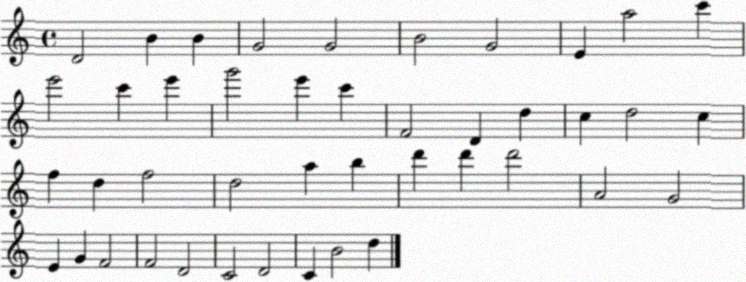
X:1
T:
M:C
L:1/8
K:C
D4 B2 B2 | G4 G4 | B4 G4 | E2 a4 c'2 |
e'4 c'2 e'2 | g'4 e'2 c'2 | F4 D2 d2 | c2 d4 c2 |
f2 d2 f4 | d4 a2 b2 | d'2 d'2 d'4 | A4 G4 |
E2 G2 F4 | F4 D4 | C4 D4 | C2 B4 d2 |]